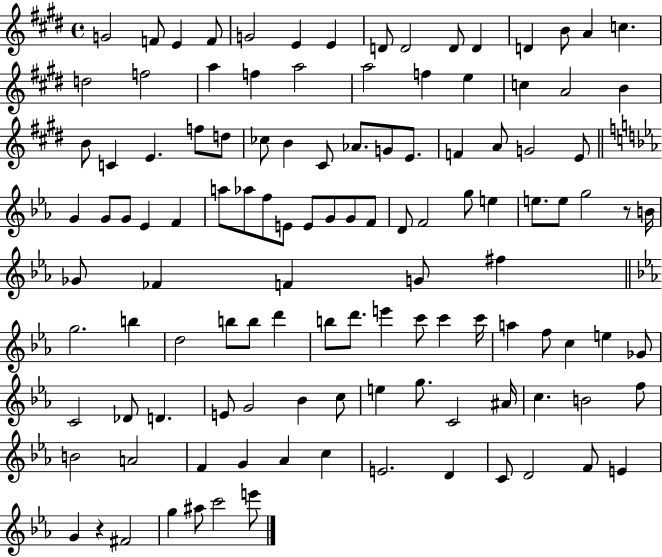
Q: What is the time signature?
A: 4/4